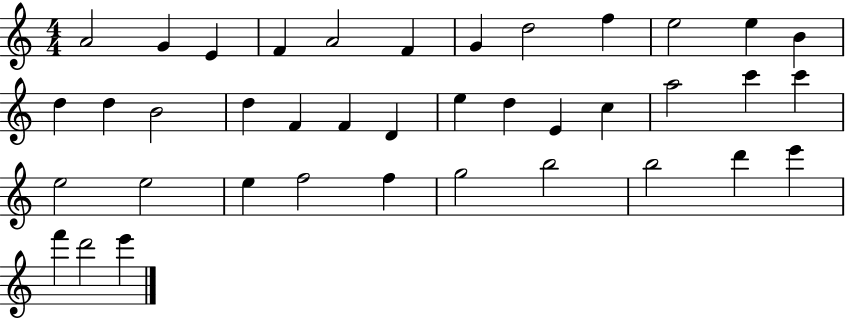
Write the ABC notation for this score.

X:1
T:
M:4/4
L:1/8
K:C
A4 G2 E2 | F2 A4 F2 | G2 d4 f2 | e4 e2 B2 |
d2 d2 B4 | d2 F2 F2 D2 | e2 d2 E2 c2 | a4 c'2 c'2 |
e4 e4 | e2 f4 f2 | g4 b4 | b4 d'2 e'2 |
f'2 d'4 e'2 |]